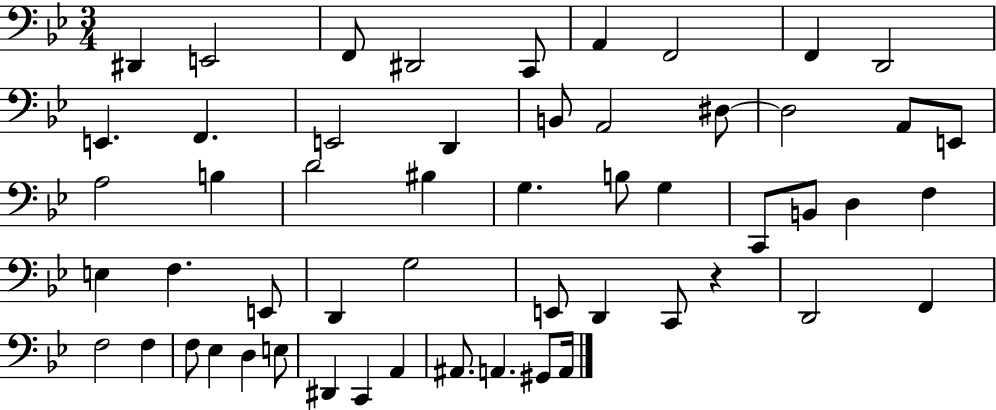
D#2/q E2/h F2/e D#2/h C2/e A2/q F2/h F2/q D2/h E2/q. F2/q. E2/h D2/q B2/e A2/h D#3/e D#3/h A2/e E2/e A3/h B3/q D4/h B#3/q G3/q. B3/e G3/q C2/e B2/e D3/q F3/q E3/q F3/q. E2/e D2/q G3/h E2/e D2/q C2/e R/q D2/h F2/q F3/h F3/q F3/e Eb3/q D3/q E3/e D#2/q C2/q A2/q A#2/e. A2/q. G#2/e A2/s